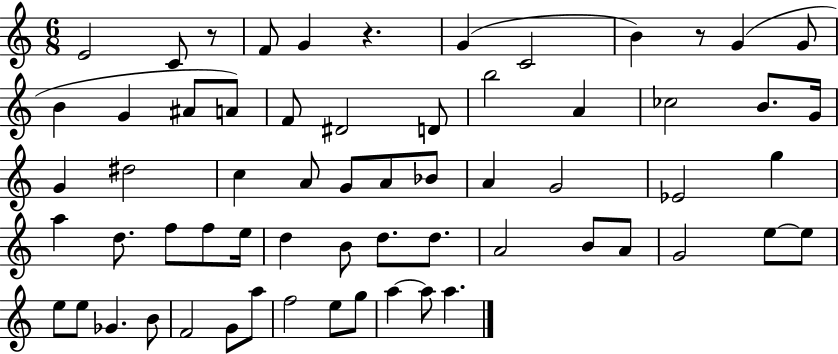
{
  \clef treble
  \numericTimeSignature
  \time 6/8
  \key c \major
  e'2 c'8 r8 | f'8 g'4 r4. | g'4( c'2 | b'4) r8 g'4( g'8 | \break b'4 g'4 ais'8 a'8) | f'8 dis'2 d'8 | b''2 a'4 | ces''2 b'8. g'16 | \break g'4 dis''2 | c''4 a'8 g'8 a'8 bes'8 | a'4 g'2 | ees'2 g''4 | \break a''4 d''8. f''8 f''8 e''16 | d''4 b'8 d''8. d''8. | a'2 b'8 a'8 | g'2 e''8~ e''8 | \break e''8 e''8 ges'4. b'8 | f'2 g'8 a''8 | f''2 e''8 g''8 | a''4~ a''8 a''4. | \break \bar "|."
}